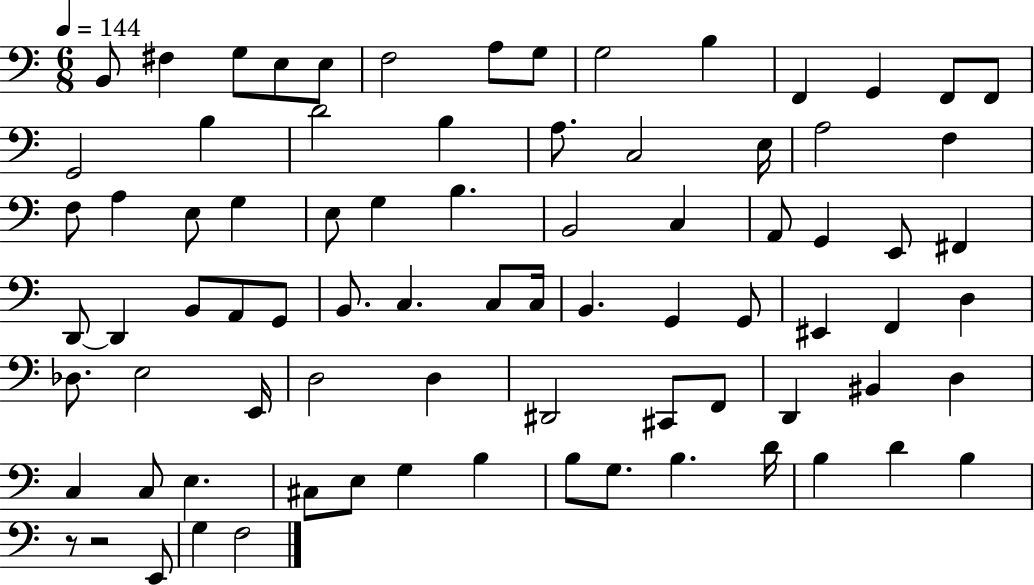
B2/e F#3/q G3/e E3/e E3/e F3/h A3/e G3/e G3/h B3/q F2/q G2/q F2/e F2/e G2/h B3/q D4/h B3/q A3/e. C3/h E3/s A3/h F3/q F3/e A3/q E3/e G3/q E3/e G3/q B3/q. B2/h C3/q A2/e G2/q E2/e F#2/q D2/e D2/q B2/e A2/e G2/e B2/e. C3/q. C3/e C3/s B2/q. G2/q G2/e E#2/q F2/q D3/q Db3/e. E3/h E2/s D3/h D3/q D#2/h C#2/e F2/e D2/q B#2/q D3/q C3/q C3/e E3/q. C#3/e E3/e G3/q B3/q B3/e G3/e. B3/q. D4/s B3/q D4/q B3/q R/e R/h E2/e G3/q F3/h